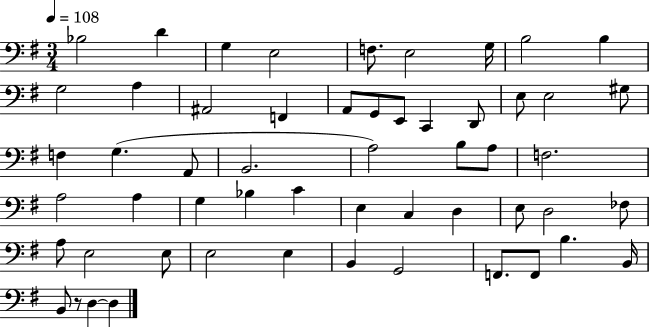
{
  \clef bass
  \numericTimeSignature
  \time 3/4
  \key g \major
  \tempo 4 = 108
  bes2 d'4 | g4 e2 | f8. e2 g16 | b2 b4 | \break g2 a4 | ais,2 f,4 | a,8 g,8 e,8 c,4 d,8 | e8 e2 gis8 | \break f4 g4.( a,8 | b,2. | a2) b8 a8 | f2. | \break a2 a4 | g4 bes4 c'4 | e4 c4 d4 | e8 d2 fes8 | \break a8 e2 e8 | e2 e4 | b,4 g,2 | f,8. f,8 b4. b,16 | \break b,8 r8 d4~ d4 | \bar "|."
}